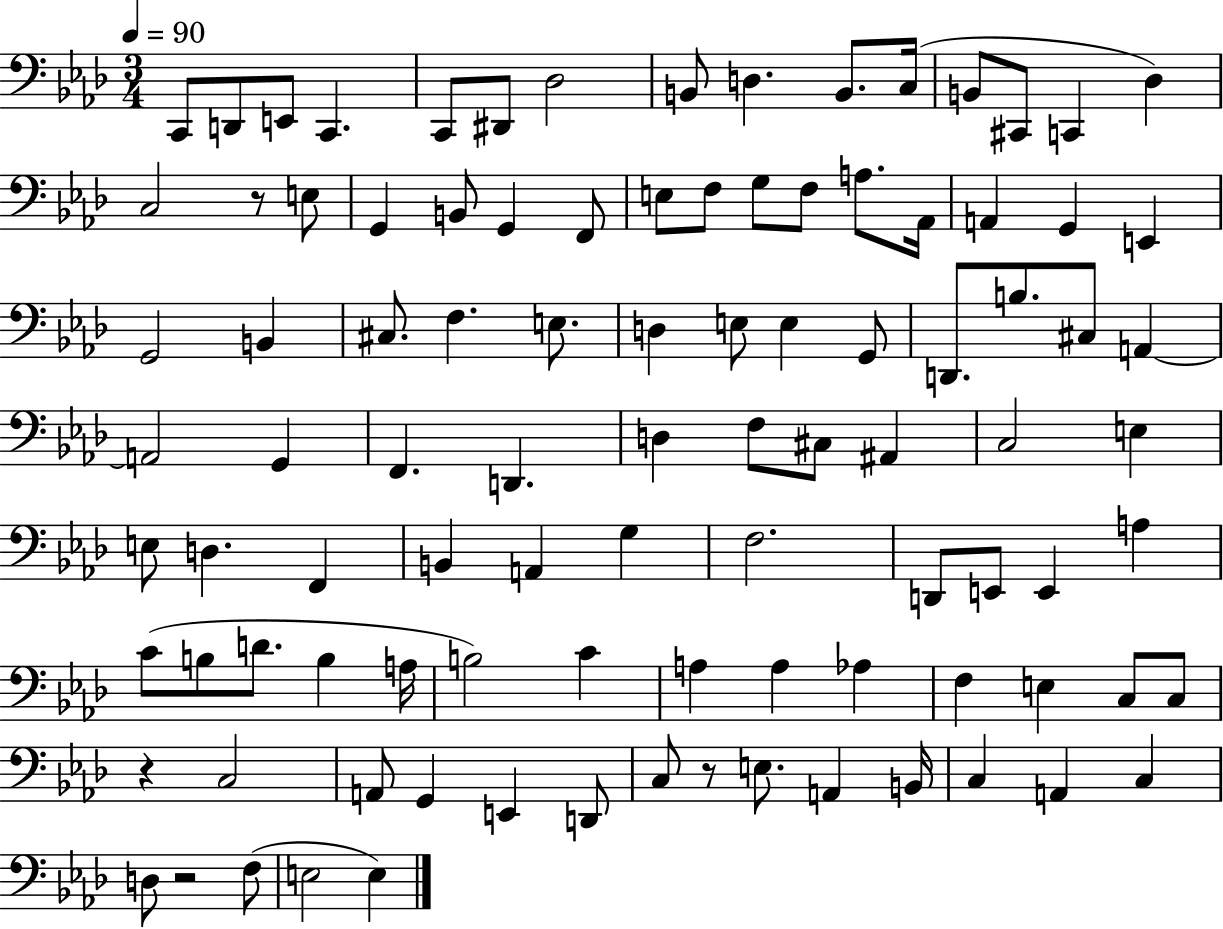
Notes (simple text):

C2/e D2/e E2/e C2/q. C2/e D#2/e Db3/h B2/e D3/q. B2/e. C3/s B2/e C#2/e C2/q Db3/q C3/h R/e E3/e G2/q B2/e G2/q F2/e E3/e F3/e G3/e F3/e A3/e. Ab2/s A2/q G2/q E2/q G2/h B2/q C#3/e. F3/q. E3/e. D3/q E3/e E3/q G2/e D2/e. B3/e. C#3/e A2/q A2/h G2/q F2/q. D2/q. D3/q F3/e C#3/e A#2/q C3/h E3/q E3/e D3/q. F2/q B2/q A2/q G3/q F3/h. D2/e E2/e E2/q A3/q C4/e B3/e D4/e. B3/q A3/s B3/h C4/q A3/q A3/q Ab3/q F3/q E3/q C3/e C3/e R/q C3/h A2/e G2/q E2/q D2/e C3/e R/e E3/e. A2/q B2/s C3/q A2/q C3/q D3/e R/h F3/e E3/h E3/q